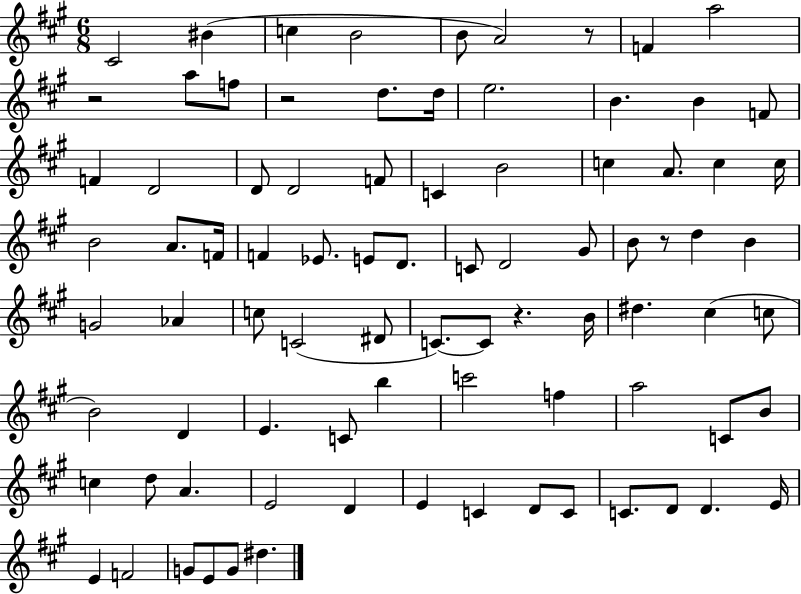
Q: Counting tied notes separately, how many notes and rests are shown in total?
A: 85